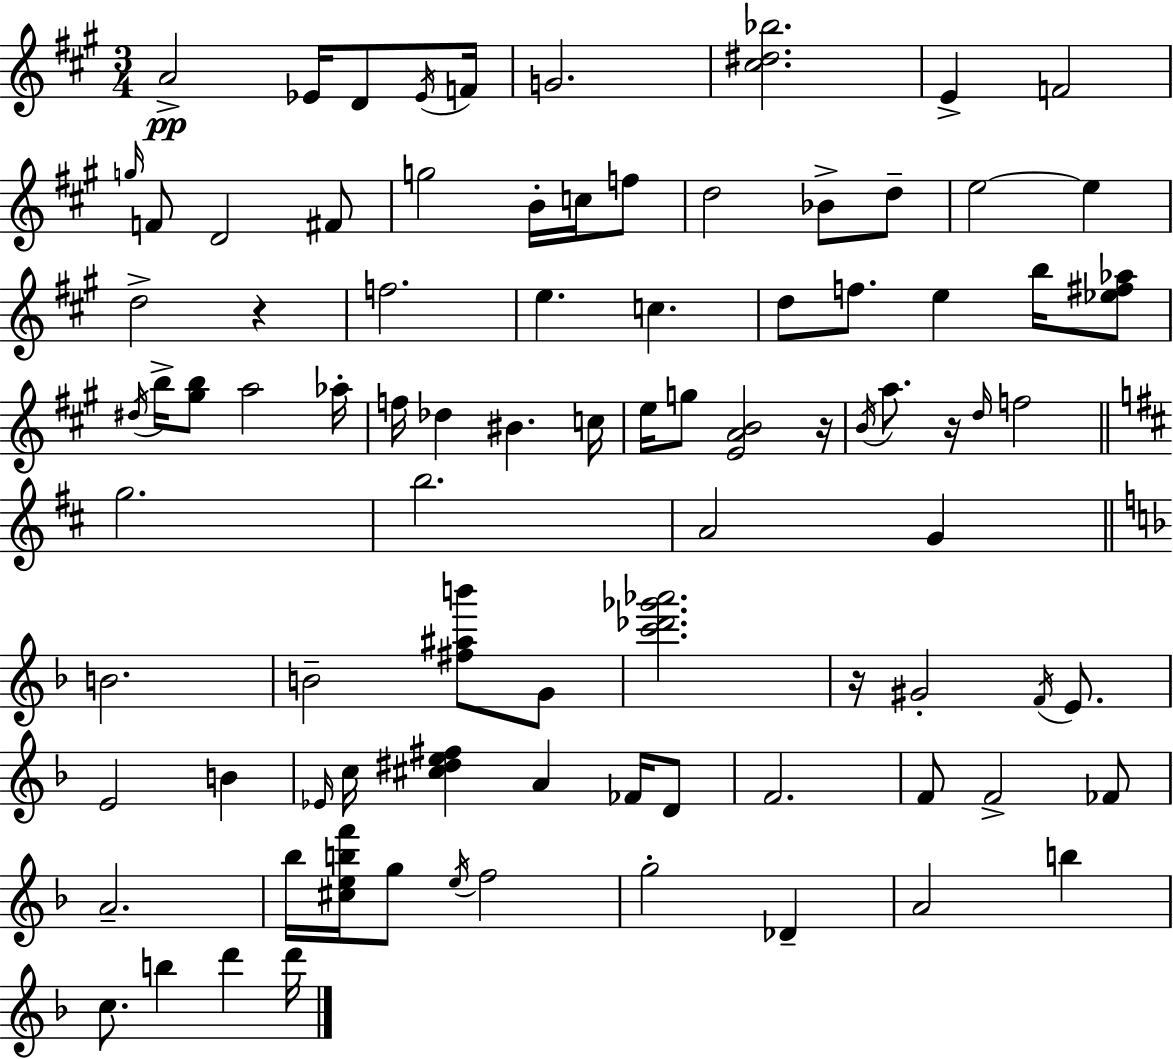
X:1
T:
M:3/4
L:1/8
K:A
!pp!!accent!A4 _E/2 D {/_E/2} =F/2 | =G6 | [c^d_b]6 | !accent!E2 =F4 |
{=g/2} =F D4 ^F | =g4 .B/2 =c/2 =f | d4 !accent!_B !tenuto!d | e4- e2 |
!accent!d4 z2 | =f6 | e3 =c3 | d =f3/2 e2 b/2 [_e^f_a] |
{/^d/2} !accent!b/2 [gb] a4 ._a/2 | =f/2 _d2 ^B3 =c/2 | e/2 =g [EAB]4 z/2 | {/B/2} a3/2 z/2 {d/2} =f4 ||
K:D
g6 | b6 | A4 G2 ||
K:Dm
=B6 | !tenuto!=B4 [^f^a=b'] G | [c'_d'_g'_a']6 | z/2 .^G4 {/F/2} E3/2 |
E4 =B2 | {_E/2} c/2 [^c^d=e^f]2 A2 _F/2 =D | F6 | F !accent!F4 _F |
!tenuto!A6 | b/2 [^ce=bf']/2 g {/e/2} f4 | .g4 !tenuto!_D2 | A4 =b2 |
c3/2 =b2 d'2 d'/2 |]